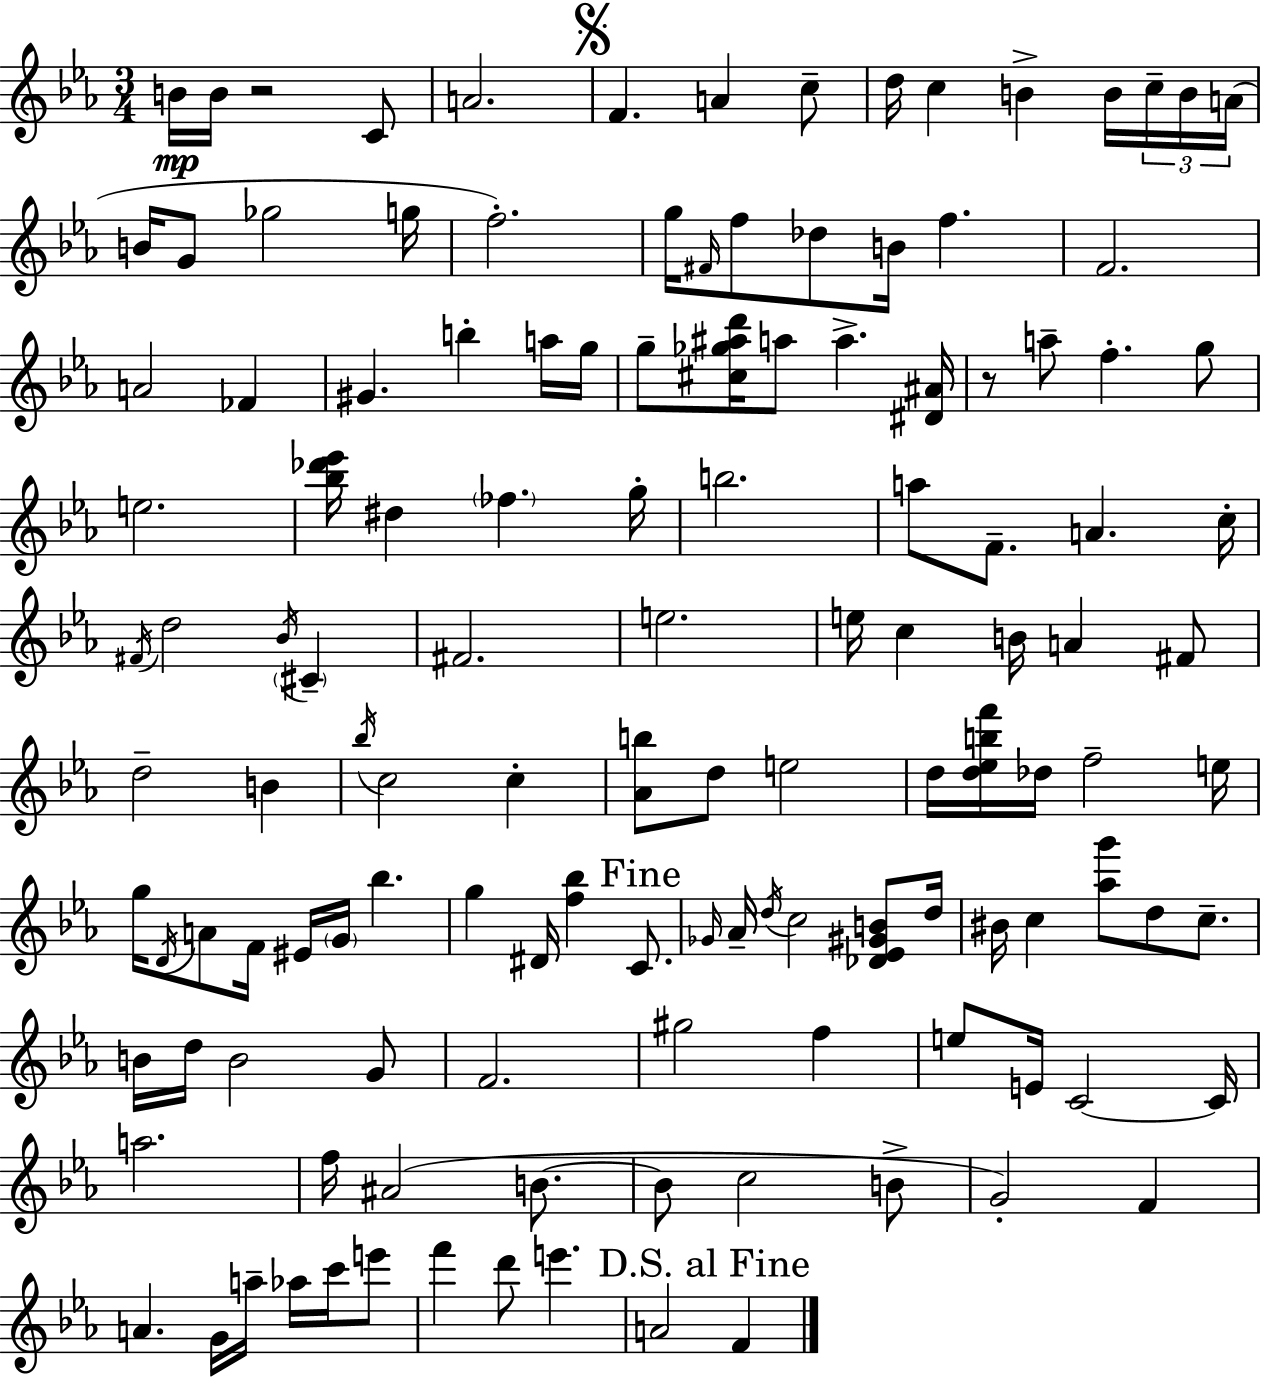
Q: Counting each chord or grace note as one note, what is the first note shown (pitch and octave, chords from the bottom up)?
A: B4